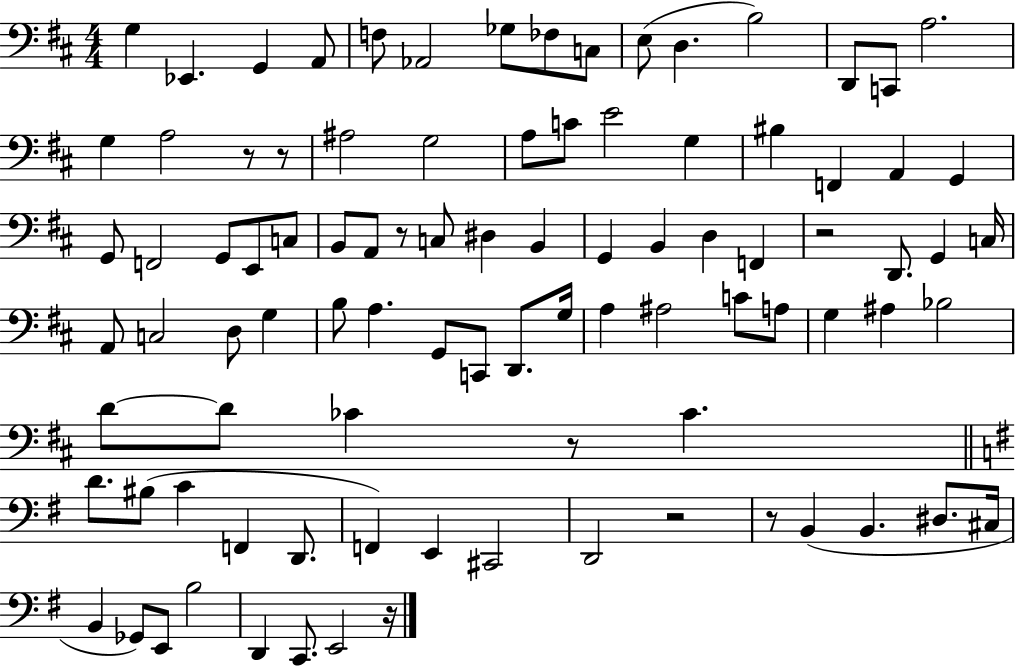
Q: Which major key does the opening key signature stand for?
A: D major